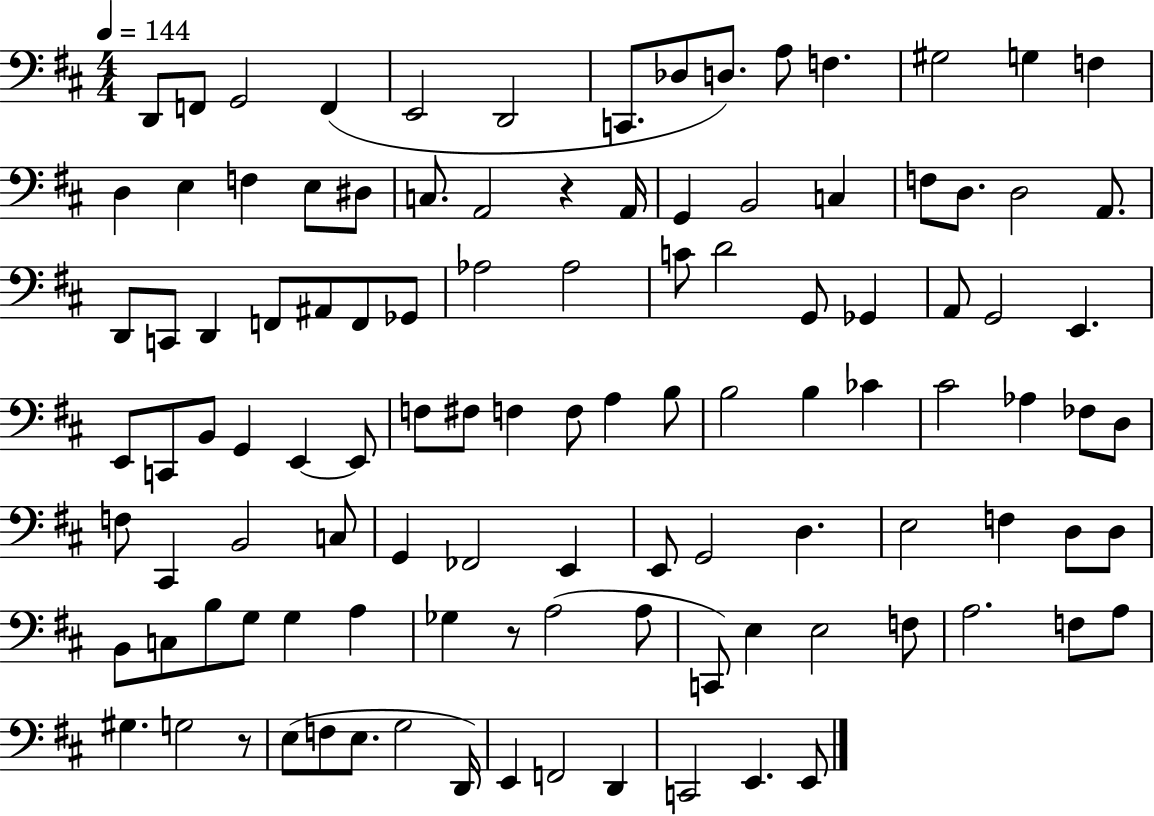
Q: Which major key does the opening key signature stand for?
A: D major